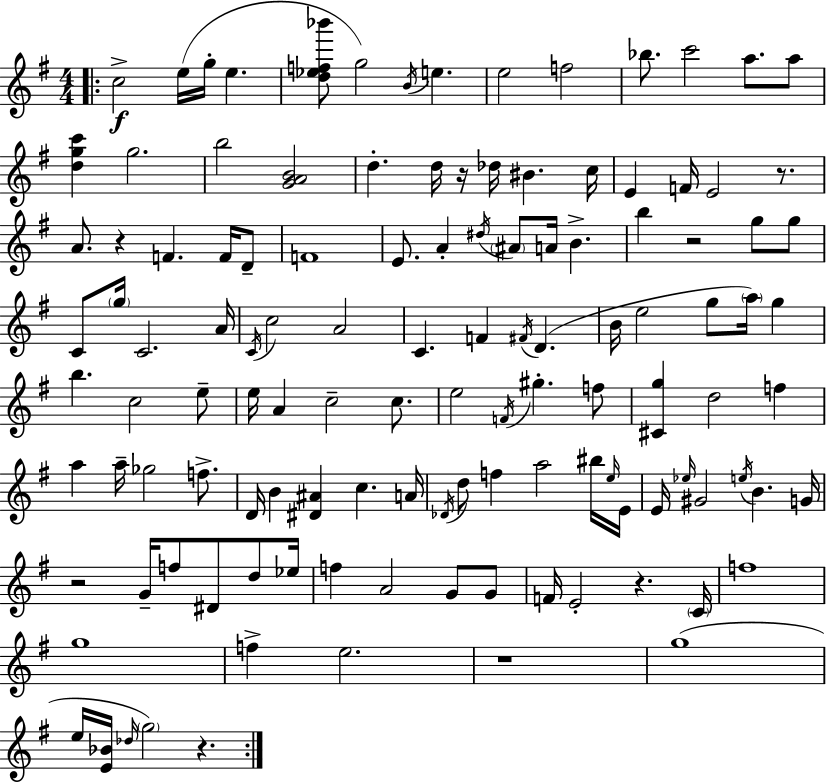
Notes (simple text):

C5/h E5/s G5/s E5/q. [D5,Eb5,F5,Bb6]/e G5/h {B4/s} E5/q. E5/h F5/h Bb5/e. C6/h A5/e. A5/e [D5,G5,C6]/q G5/h. B5/h [G4,A4,B4]/h D5/q. D5/s R/s Db5/s B#4/q. C5/s E4/q F4/s E4/h R/e. A4/e. R/q F4/q. F4/s D4/e F4/w E4/e. A4/q {D#5/s} A#4/e A4/s B4/q. B5/q R/h G5/e G5/e C4/e G5/s C4/h. A4/s {C4/s} C5/h A4/h C4/q. F4/q {F#4/s} D4/q. B4/s E5/h G5/e A5/s G5/q B5/q. C5/h E5/e E5/s A4/q C5/h C5/e. E5/h {F4/s} G#5/q. F5/e [C#4,G5]/q D5/h F5/q A5/q A5/s Gb5/h F5/e. D4/s B4/q [D#4,A#4]/q C5/q. A4/s {Db4/s} D5/e F5/q A5/h B#5/s {E5/s} E4/s E4/s {Eb5/s} G#4/h {E5/s} B4/q. G4/s R/h G4/s F5/e D#4/e D5/e Eb5/s F5/q A4/h G4/e G4/e F4/s E4/h R/q. C4/s F5/w G5/w F5/q E5/h. R/w G5/w E5/s [E4,Bb4]/s {Db5/s} G5/h R/q.